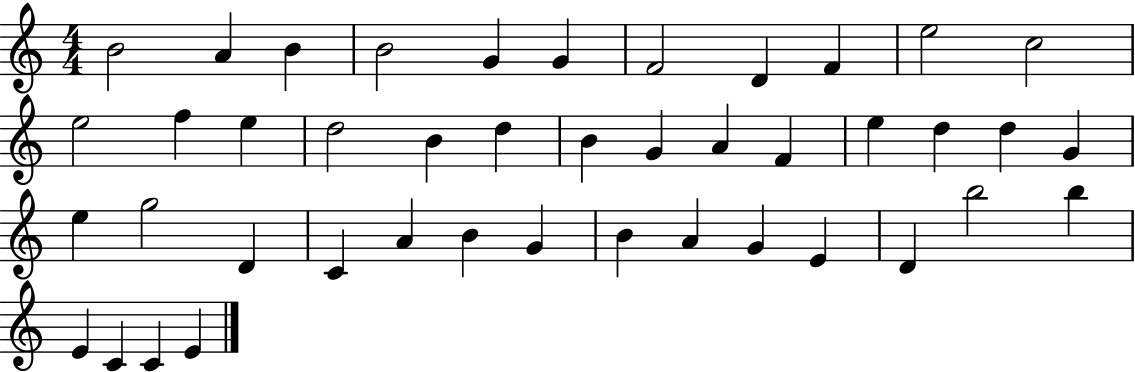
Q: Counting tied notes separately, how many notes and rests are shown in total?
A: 43